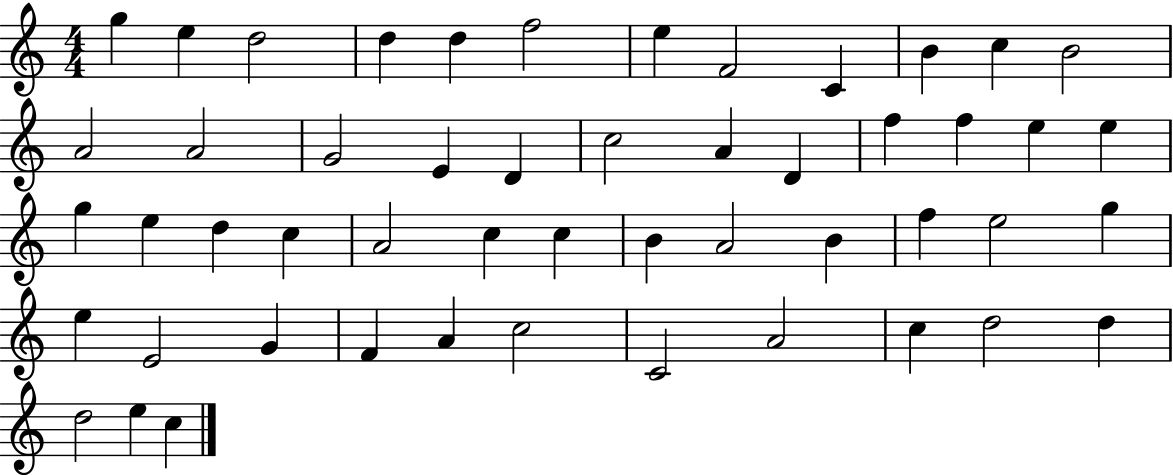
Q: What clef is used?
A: treble